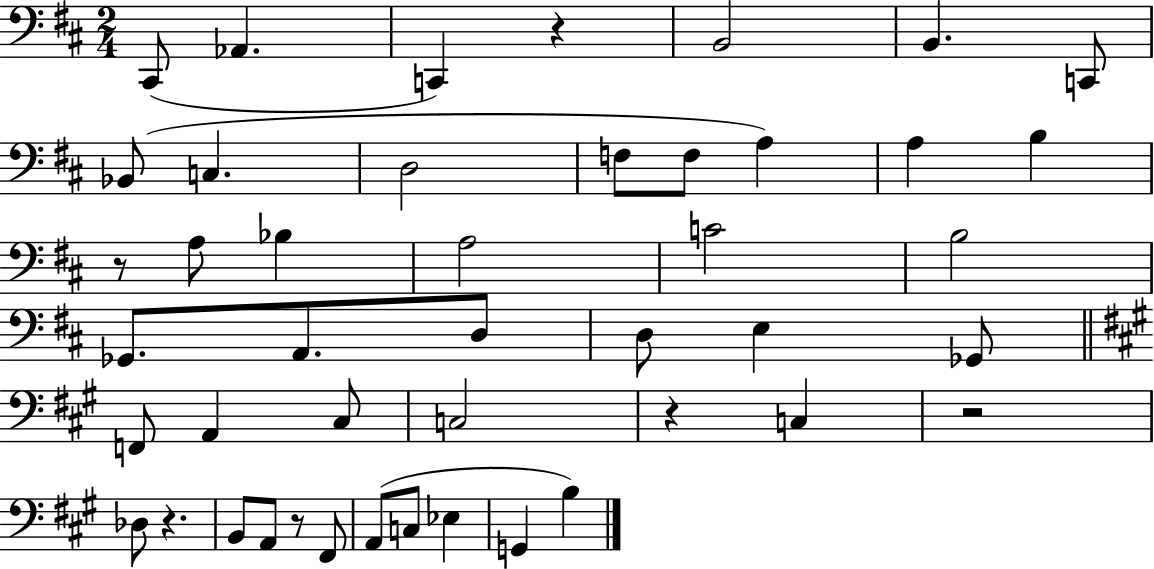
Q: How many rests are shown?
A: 6